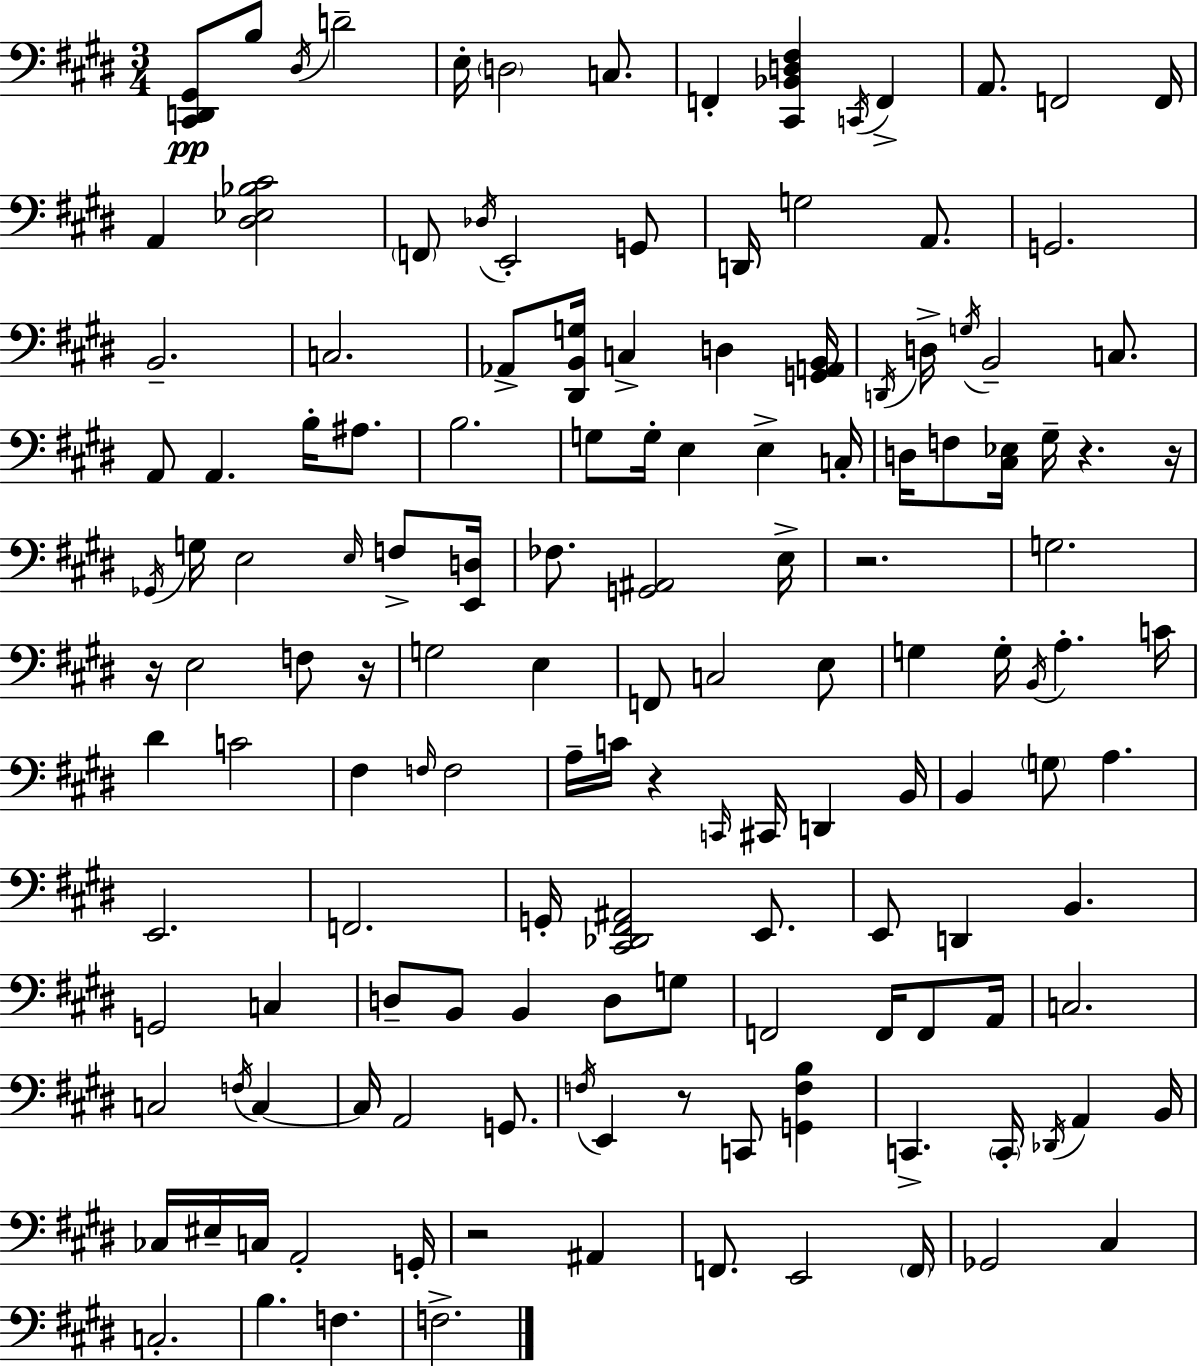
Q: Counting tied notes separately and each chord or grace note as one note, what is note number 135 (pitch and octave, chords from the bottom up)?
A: F3